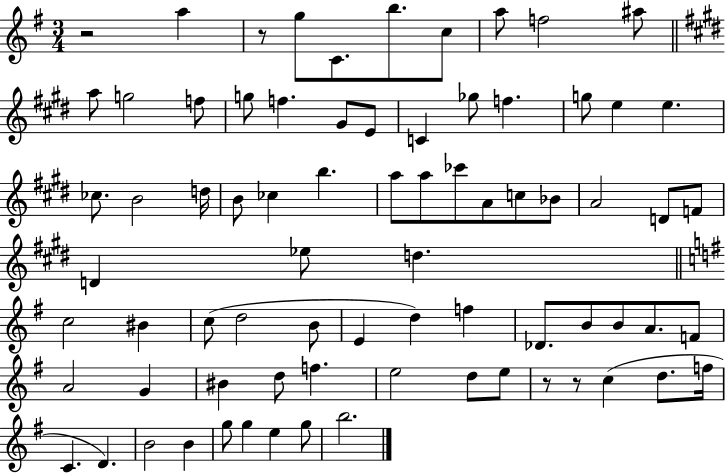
X:1
T:
M:3/4
L:1/8
K:G
z4 a2 | z g C3/2 b3/2 c | a =f4 ^a ||
K:E
a =g4 =f | =g =f3 ^G E | =C2 _g =f3 | =g e2 e3 |
_c3/2 B4 =d/2 | B _c2 b3 | a a _c' A =c _B | A4 =D =F |
=D2 _e =d3 ||
K:Em
c4 ^B2 | (c d4 B | E2 d2) =f2 | _D3/2 B B A3/2 =F |
A4 G2 | ^B2 d =f3 | e4 d e | z z (c2 d3/2 =f/2 |
C3 D3) | B4 B2 | g g2 e2 g | b6 |]